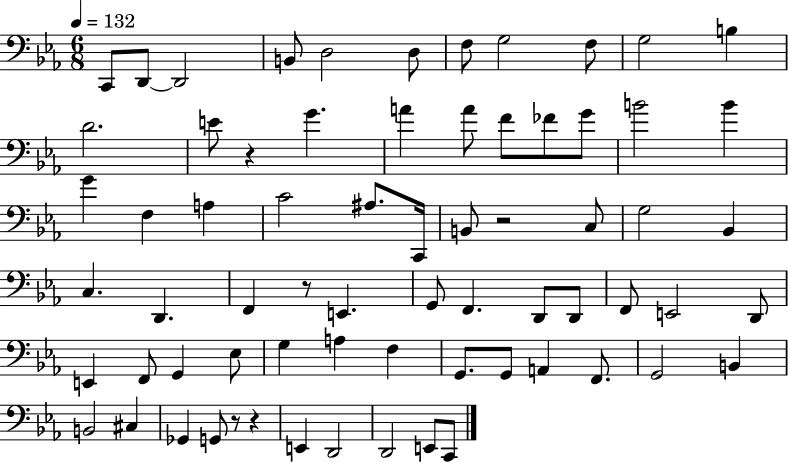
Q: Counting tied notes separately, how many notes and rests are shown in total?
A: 69